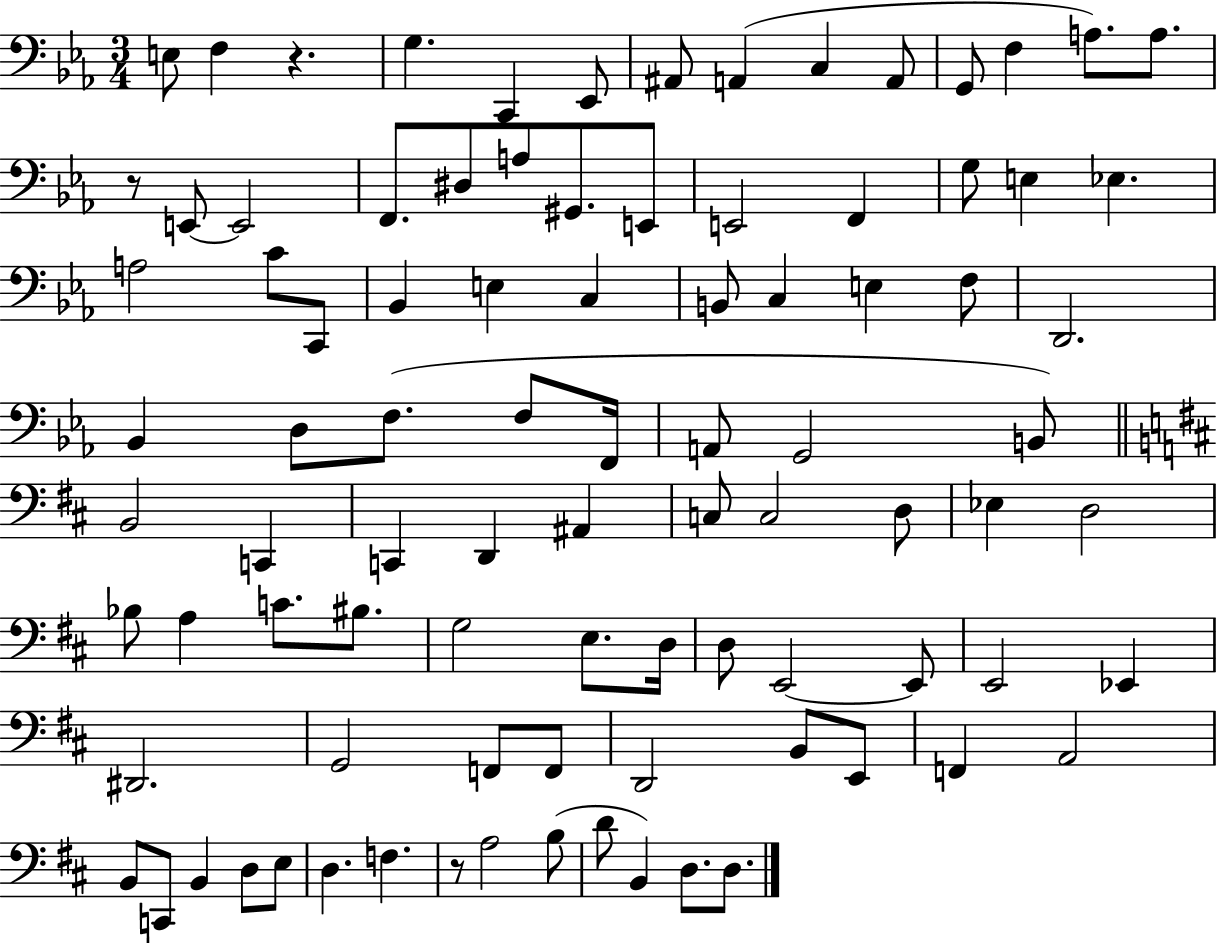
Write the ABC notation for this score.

X:1
T:
M:3/4
L:1/8
K:Eb clef=bass
=E, F,2 z3 | G,3 C,,2 E,, | ^A,, (=A,,2 C,2 =A,, | G,, F,2 =A,3/2) =A,3/2 |
z =E,,- =E,,4 | F,,3/2 ^D, =A, ^G,,3/2 =E,, | =E,,4 F,,2 | G, =E,2 _E,3 |
=A,4 C C,, | B,,2 =E,2 C,2 | =B,, C,2 =E,2 F, | D,,6 |
B,,2 D, (F,3/2 F, F,,/2 | =A,, G,,4 =B,,) ||
K:D clef=bass
B,,4 =C,,2 | =C,,2 D,,2 ^A,,2 | =C, =C,4 D, | _E,2 D,4 |
_B, A,2 =C3/2 ^B,3/2 | G,4 E,3/2 D,/2 | D, E,,4- E,, | E,,4 _E,,2 |
^D,,6 | G,,4 =F,, =F,, | D,,4 B,, E,, | =F,,2 A,,4 |
B,, =C,, B,,2 D, E, | D,3 =F,3 | z A,4 (B, | D B,,2) D,3/2 D,3/2 |]